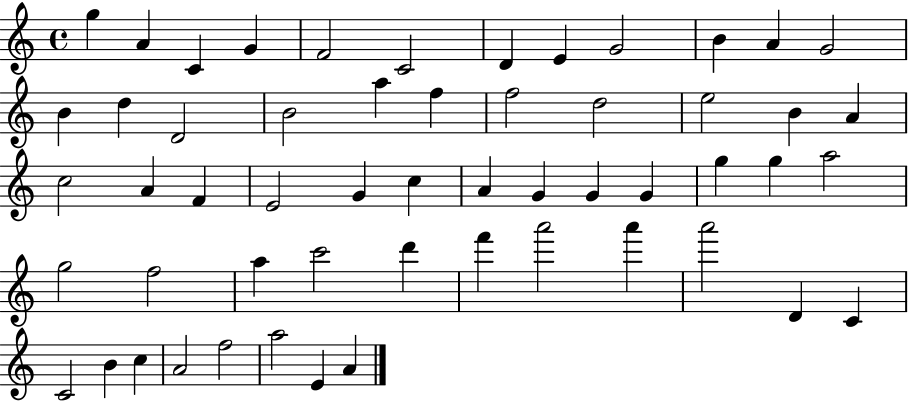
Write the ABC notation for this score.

X:1
T:
M:C
L:1/8
K:C
g2 A2 C2 G2 | F4 C4 | D2 E2 G4 | B2 A2 G4 |
B2 d2 D4 | B4 a2 f2 | f4 d4 | e4 B2 A2 |
c4 A2 F2 | E4 G2 c2 | A2 G2 G2 G2 | g2 g2 a4 |
g4 f4 | a2 c'4 d'2 | f'2 a'4 a'2 | a'4 D2 C2 |
C4 B2 c2 | A4 f4 | a4 E2 A2 |]